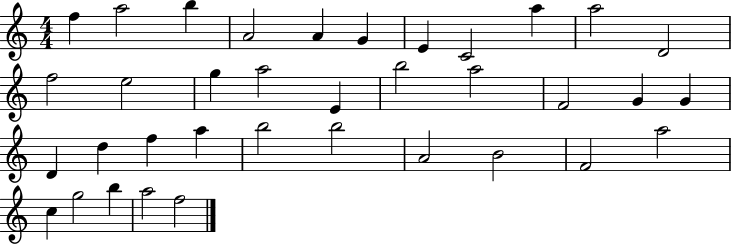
F5/q A5/h B5/q A4/h A4/q G4/q E4/q C4/h A5/q A5/h D4/h F5/h E5/h G5/q A5/h E4/q B5/h A5/h F4/h G4/q G4/q D4/q D5/q F5/q A5/q B5/h B5/h A4/h B4/h F4/h A5/h C5/q G5/h B5/q A5/h F5/h